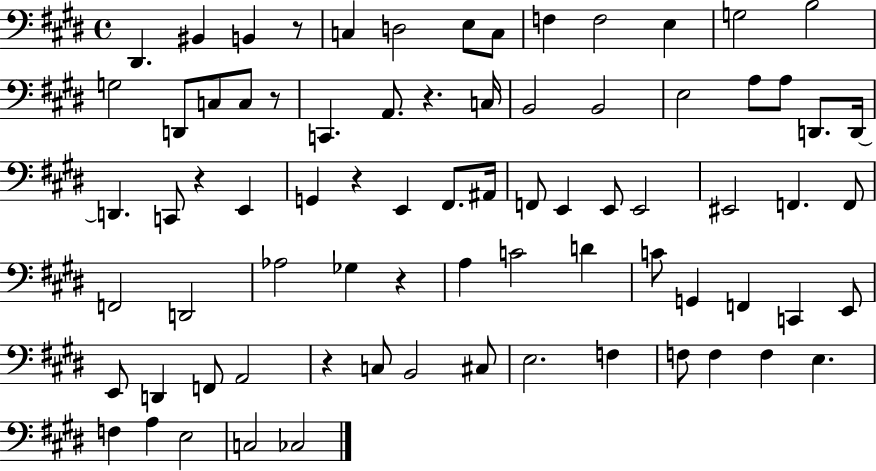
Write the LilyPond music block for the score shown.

{
  \clef bass
  \time 4/4
  \defaultTimeSignature
  \key e \major
  dis,4. bis,4 b,4 r8 | c4 d2 e8 c8 | f4 f2 e4 | g2 b2 | \break g2 d,8 c8 c8 r8 | c,4. a,8. r4. c16 | b,2 b,2 | e2 a8 a8 d,8. d,16~ | \break d,4. c,8 r4 e,4 | g,4 r4 e,4 fis,8. ais,16 | f,8 e,4 e,8 e,2 | eis,2 f,4. f,8 | \break f,2 d,2 | aes2 ges4 r4 | a4 c'2 d'4 | c'8 g,4 f,4 c,4 e,8 | \break e,8 d,4 f,8 a,2 | r4 c8 b,2 cis8 | e2. f4 | f8 f4 f4 e4. | \break f4 a4 e2 | c2 ces2 | \bar "|."
}